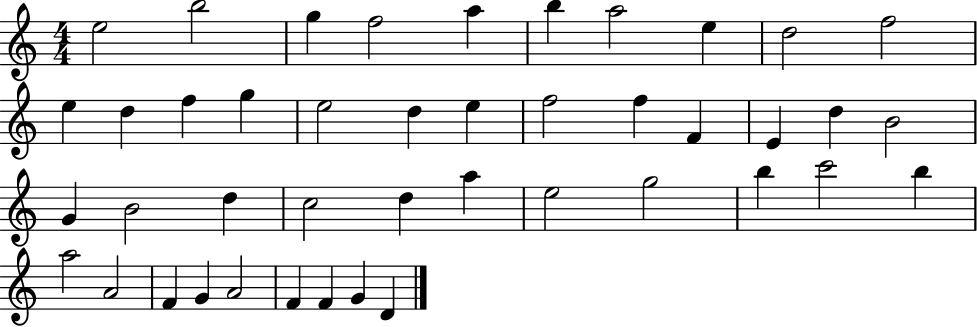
{
  \clef treble
  \numericTimeSignature
  \time 4/4
  \key c \major
  e''2 b''2 | g''4 f''2 a''4 | b''4 a''2 e''4 | d''2 f''2 | \break e''4 d''4 f''4 g''4 | e''2 d''4 e''4 | f''2 f''4 f'4 | e'4 d''4 b'2 | \break g'4 b'2 d''4 | c''2 d''4 a''4 | e''2 g''2 | b''4 c'''2 b''4 | \break a''2 a'2 | f'4 g'4 a'2 | f'4 f'4 g'4 d'4 | \bar "|."
}